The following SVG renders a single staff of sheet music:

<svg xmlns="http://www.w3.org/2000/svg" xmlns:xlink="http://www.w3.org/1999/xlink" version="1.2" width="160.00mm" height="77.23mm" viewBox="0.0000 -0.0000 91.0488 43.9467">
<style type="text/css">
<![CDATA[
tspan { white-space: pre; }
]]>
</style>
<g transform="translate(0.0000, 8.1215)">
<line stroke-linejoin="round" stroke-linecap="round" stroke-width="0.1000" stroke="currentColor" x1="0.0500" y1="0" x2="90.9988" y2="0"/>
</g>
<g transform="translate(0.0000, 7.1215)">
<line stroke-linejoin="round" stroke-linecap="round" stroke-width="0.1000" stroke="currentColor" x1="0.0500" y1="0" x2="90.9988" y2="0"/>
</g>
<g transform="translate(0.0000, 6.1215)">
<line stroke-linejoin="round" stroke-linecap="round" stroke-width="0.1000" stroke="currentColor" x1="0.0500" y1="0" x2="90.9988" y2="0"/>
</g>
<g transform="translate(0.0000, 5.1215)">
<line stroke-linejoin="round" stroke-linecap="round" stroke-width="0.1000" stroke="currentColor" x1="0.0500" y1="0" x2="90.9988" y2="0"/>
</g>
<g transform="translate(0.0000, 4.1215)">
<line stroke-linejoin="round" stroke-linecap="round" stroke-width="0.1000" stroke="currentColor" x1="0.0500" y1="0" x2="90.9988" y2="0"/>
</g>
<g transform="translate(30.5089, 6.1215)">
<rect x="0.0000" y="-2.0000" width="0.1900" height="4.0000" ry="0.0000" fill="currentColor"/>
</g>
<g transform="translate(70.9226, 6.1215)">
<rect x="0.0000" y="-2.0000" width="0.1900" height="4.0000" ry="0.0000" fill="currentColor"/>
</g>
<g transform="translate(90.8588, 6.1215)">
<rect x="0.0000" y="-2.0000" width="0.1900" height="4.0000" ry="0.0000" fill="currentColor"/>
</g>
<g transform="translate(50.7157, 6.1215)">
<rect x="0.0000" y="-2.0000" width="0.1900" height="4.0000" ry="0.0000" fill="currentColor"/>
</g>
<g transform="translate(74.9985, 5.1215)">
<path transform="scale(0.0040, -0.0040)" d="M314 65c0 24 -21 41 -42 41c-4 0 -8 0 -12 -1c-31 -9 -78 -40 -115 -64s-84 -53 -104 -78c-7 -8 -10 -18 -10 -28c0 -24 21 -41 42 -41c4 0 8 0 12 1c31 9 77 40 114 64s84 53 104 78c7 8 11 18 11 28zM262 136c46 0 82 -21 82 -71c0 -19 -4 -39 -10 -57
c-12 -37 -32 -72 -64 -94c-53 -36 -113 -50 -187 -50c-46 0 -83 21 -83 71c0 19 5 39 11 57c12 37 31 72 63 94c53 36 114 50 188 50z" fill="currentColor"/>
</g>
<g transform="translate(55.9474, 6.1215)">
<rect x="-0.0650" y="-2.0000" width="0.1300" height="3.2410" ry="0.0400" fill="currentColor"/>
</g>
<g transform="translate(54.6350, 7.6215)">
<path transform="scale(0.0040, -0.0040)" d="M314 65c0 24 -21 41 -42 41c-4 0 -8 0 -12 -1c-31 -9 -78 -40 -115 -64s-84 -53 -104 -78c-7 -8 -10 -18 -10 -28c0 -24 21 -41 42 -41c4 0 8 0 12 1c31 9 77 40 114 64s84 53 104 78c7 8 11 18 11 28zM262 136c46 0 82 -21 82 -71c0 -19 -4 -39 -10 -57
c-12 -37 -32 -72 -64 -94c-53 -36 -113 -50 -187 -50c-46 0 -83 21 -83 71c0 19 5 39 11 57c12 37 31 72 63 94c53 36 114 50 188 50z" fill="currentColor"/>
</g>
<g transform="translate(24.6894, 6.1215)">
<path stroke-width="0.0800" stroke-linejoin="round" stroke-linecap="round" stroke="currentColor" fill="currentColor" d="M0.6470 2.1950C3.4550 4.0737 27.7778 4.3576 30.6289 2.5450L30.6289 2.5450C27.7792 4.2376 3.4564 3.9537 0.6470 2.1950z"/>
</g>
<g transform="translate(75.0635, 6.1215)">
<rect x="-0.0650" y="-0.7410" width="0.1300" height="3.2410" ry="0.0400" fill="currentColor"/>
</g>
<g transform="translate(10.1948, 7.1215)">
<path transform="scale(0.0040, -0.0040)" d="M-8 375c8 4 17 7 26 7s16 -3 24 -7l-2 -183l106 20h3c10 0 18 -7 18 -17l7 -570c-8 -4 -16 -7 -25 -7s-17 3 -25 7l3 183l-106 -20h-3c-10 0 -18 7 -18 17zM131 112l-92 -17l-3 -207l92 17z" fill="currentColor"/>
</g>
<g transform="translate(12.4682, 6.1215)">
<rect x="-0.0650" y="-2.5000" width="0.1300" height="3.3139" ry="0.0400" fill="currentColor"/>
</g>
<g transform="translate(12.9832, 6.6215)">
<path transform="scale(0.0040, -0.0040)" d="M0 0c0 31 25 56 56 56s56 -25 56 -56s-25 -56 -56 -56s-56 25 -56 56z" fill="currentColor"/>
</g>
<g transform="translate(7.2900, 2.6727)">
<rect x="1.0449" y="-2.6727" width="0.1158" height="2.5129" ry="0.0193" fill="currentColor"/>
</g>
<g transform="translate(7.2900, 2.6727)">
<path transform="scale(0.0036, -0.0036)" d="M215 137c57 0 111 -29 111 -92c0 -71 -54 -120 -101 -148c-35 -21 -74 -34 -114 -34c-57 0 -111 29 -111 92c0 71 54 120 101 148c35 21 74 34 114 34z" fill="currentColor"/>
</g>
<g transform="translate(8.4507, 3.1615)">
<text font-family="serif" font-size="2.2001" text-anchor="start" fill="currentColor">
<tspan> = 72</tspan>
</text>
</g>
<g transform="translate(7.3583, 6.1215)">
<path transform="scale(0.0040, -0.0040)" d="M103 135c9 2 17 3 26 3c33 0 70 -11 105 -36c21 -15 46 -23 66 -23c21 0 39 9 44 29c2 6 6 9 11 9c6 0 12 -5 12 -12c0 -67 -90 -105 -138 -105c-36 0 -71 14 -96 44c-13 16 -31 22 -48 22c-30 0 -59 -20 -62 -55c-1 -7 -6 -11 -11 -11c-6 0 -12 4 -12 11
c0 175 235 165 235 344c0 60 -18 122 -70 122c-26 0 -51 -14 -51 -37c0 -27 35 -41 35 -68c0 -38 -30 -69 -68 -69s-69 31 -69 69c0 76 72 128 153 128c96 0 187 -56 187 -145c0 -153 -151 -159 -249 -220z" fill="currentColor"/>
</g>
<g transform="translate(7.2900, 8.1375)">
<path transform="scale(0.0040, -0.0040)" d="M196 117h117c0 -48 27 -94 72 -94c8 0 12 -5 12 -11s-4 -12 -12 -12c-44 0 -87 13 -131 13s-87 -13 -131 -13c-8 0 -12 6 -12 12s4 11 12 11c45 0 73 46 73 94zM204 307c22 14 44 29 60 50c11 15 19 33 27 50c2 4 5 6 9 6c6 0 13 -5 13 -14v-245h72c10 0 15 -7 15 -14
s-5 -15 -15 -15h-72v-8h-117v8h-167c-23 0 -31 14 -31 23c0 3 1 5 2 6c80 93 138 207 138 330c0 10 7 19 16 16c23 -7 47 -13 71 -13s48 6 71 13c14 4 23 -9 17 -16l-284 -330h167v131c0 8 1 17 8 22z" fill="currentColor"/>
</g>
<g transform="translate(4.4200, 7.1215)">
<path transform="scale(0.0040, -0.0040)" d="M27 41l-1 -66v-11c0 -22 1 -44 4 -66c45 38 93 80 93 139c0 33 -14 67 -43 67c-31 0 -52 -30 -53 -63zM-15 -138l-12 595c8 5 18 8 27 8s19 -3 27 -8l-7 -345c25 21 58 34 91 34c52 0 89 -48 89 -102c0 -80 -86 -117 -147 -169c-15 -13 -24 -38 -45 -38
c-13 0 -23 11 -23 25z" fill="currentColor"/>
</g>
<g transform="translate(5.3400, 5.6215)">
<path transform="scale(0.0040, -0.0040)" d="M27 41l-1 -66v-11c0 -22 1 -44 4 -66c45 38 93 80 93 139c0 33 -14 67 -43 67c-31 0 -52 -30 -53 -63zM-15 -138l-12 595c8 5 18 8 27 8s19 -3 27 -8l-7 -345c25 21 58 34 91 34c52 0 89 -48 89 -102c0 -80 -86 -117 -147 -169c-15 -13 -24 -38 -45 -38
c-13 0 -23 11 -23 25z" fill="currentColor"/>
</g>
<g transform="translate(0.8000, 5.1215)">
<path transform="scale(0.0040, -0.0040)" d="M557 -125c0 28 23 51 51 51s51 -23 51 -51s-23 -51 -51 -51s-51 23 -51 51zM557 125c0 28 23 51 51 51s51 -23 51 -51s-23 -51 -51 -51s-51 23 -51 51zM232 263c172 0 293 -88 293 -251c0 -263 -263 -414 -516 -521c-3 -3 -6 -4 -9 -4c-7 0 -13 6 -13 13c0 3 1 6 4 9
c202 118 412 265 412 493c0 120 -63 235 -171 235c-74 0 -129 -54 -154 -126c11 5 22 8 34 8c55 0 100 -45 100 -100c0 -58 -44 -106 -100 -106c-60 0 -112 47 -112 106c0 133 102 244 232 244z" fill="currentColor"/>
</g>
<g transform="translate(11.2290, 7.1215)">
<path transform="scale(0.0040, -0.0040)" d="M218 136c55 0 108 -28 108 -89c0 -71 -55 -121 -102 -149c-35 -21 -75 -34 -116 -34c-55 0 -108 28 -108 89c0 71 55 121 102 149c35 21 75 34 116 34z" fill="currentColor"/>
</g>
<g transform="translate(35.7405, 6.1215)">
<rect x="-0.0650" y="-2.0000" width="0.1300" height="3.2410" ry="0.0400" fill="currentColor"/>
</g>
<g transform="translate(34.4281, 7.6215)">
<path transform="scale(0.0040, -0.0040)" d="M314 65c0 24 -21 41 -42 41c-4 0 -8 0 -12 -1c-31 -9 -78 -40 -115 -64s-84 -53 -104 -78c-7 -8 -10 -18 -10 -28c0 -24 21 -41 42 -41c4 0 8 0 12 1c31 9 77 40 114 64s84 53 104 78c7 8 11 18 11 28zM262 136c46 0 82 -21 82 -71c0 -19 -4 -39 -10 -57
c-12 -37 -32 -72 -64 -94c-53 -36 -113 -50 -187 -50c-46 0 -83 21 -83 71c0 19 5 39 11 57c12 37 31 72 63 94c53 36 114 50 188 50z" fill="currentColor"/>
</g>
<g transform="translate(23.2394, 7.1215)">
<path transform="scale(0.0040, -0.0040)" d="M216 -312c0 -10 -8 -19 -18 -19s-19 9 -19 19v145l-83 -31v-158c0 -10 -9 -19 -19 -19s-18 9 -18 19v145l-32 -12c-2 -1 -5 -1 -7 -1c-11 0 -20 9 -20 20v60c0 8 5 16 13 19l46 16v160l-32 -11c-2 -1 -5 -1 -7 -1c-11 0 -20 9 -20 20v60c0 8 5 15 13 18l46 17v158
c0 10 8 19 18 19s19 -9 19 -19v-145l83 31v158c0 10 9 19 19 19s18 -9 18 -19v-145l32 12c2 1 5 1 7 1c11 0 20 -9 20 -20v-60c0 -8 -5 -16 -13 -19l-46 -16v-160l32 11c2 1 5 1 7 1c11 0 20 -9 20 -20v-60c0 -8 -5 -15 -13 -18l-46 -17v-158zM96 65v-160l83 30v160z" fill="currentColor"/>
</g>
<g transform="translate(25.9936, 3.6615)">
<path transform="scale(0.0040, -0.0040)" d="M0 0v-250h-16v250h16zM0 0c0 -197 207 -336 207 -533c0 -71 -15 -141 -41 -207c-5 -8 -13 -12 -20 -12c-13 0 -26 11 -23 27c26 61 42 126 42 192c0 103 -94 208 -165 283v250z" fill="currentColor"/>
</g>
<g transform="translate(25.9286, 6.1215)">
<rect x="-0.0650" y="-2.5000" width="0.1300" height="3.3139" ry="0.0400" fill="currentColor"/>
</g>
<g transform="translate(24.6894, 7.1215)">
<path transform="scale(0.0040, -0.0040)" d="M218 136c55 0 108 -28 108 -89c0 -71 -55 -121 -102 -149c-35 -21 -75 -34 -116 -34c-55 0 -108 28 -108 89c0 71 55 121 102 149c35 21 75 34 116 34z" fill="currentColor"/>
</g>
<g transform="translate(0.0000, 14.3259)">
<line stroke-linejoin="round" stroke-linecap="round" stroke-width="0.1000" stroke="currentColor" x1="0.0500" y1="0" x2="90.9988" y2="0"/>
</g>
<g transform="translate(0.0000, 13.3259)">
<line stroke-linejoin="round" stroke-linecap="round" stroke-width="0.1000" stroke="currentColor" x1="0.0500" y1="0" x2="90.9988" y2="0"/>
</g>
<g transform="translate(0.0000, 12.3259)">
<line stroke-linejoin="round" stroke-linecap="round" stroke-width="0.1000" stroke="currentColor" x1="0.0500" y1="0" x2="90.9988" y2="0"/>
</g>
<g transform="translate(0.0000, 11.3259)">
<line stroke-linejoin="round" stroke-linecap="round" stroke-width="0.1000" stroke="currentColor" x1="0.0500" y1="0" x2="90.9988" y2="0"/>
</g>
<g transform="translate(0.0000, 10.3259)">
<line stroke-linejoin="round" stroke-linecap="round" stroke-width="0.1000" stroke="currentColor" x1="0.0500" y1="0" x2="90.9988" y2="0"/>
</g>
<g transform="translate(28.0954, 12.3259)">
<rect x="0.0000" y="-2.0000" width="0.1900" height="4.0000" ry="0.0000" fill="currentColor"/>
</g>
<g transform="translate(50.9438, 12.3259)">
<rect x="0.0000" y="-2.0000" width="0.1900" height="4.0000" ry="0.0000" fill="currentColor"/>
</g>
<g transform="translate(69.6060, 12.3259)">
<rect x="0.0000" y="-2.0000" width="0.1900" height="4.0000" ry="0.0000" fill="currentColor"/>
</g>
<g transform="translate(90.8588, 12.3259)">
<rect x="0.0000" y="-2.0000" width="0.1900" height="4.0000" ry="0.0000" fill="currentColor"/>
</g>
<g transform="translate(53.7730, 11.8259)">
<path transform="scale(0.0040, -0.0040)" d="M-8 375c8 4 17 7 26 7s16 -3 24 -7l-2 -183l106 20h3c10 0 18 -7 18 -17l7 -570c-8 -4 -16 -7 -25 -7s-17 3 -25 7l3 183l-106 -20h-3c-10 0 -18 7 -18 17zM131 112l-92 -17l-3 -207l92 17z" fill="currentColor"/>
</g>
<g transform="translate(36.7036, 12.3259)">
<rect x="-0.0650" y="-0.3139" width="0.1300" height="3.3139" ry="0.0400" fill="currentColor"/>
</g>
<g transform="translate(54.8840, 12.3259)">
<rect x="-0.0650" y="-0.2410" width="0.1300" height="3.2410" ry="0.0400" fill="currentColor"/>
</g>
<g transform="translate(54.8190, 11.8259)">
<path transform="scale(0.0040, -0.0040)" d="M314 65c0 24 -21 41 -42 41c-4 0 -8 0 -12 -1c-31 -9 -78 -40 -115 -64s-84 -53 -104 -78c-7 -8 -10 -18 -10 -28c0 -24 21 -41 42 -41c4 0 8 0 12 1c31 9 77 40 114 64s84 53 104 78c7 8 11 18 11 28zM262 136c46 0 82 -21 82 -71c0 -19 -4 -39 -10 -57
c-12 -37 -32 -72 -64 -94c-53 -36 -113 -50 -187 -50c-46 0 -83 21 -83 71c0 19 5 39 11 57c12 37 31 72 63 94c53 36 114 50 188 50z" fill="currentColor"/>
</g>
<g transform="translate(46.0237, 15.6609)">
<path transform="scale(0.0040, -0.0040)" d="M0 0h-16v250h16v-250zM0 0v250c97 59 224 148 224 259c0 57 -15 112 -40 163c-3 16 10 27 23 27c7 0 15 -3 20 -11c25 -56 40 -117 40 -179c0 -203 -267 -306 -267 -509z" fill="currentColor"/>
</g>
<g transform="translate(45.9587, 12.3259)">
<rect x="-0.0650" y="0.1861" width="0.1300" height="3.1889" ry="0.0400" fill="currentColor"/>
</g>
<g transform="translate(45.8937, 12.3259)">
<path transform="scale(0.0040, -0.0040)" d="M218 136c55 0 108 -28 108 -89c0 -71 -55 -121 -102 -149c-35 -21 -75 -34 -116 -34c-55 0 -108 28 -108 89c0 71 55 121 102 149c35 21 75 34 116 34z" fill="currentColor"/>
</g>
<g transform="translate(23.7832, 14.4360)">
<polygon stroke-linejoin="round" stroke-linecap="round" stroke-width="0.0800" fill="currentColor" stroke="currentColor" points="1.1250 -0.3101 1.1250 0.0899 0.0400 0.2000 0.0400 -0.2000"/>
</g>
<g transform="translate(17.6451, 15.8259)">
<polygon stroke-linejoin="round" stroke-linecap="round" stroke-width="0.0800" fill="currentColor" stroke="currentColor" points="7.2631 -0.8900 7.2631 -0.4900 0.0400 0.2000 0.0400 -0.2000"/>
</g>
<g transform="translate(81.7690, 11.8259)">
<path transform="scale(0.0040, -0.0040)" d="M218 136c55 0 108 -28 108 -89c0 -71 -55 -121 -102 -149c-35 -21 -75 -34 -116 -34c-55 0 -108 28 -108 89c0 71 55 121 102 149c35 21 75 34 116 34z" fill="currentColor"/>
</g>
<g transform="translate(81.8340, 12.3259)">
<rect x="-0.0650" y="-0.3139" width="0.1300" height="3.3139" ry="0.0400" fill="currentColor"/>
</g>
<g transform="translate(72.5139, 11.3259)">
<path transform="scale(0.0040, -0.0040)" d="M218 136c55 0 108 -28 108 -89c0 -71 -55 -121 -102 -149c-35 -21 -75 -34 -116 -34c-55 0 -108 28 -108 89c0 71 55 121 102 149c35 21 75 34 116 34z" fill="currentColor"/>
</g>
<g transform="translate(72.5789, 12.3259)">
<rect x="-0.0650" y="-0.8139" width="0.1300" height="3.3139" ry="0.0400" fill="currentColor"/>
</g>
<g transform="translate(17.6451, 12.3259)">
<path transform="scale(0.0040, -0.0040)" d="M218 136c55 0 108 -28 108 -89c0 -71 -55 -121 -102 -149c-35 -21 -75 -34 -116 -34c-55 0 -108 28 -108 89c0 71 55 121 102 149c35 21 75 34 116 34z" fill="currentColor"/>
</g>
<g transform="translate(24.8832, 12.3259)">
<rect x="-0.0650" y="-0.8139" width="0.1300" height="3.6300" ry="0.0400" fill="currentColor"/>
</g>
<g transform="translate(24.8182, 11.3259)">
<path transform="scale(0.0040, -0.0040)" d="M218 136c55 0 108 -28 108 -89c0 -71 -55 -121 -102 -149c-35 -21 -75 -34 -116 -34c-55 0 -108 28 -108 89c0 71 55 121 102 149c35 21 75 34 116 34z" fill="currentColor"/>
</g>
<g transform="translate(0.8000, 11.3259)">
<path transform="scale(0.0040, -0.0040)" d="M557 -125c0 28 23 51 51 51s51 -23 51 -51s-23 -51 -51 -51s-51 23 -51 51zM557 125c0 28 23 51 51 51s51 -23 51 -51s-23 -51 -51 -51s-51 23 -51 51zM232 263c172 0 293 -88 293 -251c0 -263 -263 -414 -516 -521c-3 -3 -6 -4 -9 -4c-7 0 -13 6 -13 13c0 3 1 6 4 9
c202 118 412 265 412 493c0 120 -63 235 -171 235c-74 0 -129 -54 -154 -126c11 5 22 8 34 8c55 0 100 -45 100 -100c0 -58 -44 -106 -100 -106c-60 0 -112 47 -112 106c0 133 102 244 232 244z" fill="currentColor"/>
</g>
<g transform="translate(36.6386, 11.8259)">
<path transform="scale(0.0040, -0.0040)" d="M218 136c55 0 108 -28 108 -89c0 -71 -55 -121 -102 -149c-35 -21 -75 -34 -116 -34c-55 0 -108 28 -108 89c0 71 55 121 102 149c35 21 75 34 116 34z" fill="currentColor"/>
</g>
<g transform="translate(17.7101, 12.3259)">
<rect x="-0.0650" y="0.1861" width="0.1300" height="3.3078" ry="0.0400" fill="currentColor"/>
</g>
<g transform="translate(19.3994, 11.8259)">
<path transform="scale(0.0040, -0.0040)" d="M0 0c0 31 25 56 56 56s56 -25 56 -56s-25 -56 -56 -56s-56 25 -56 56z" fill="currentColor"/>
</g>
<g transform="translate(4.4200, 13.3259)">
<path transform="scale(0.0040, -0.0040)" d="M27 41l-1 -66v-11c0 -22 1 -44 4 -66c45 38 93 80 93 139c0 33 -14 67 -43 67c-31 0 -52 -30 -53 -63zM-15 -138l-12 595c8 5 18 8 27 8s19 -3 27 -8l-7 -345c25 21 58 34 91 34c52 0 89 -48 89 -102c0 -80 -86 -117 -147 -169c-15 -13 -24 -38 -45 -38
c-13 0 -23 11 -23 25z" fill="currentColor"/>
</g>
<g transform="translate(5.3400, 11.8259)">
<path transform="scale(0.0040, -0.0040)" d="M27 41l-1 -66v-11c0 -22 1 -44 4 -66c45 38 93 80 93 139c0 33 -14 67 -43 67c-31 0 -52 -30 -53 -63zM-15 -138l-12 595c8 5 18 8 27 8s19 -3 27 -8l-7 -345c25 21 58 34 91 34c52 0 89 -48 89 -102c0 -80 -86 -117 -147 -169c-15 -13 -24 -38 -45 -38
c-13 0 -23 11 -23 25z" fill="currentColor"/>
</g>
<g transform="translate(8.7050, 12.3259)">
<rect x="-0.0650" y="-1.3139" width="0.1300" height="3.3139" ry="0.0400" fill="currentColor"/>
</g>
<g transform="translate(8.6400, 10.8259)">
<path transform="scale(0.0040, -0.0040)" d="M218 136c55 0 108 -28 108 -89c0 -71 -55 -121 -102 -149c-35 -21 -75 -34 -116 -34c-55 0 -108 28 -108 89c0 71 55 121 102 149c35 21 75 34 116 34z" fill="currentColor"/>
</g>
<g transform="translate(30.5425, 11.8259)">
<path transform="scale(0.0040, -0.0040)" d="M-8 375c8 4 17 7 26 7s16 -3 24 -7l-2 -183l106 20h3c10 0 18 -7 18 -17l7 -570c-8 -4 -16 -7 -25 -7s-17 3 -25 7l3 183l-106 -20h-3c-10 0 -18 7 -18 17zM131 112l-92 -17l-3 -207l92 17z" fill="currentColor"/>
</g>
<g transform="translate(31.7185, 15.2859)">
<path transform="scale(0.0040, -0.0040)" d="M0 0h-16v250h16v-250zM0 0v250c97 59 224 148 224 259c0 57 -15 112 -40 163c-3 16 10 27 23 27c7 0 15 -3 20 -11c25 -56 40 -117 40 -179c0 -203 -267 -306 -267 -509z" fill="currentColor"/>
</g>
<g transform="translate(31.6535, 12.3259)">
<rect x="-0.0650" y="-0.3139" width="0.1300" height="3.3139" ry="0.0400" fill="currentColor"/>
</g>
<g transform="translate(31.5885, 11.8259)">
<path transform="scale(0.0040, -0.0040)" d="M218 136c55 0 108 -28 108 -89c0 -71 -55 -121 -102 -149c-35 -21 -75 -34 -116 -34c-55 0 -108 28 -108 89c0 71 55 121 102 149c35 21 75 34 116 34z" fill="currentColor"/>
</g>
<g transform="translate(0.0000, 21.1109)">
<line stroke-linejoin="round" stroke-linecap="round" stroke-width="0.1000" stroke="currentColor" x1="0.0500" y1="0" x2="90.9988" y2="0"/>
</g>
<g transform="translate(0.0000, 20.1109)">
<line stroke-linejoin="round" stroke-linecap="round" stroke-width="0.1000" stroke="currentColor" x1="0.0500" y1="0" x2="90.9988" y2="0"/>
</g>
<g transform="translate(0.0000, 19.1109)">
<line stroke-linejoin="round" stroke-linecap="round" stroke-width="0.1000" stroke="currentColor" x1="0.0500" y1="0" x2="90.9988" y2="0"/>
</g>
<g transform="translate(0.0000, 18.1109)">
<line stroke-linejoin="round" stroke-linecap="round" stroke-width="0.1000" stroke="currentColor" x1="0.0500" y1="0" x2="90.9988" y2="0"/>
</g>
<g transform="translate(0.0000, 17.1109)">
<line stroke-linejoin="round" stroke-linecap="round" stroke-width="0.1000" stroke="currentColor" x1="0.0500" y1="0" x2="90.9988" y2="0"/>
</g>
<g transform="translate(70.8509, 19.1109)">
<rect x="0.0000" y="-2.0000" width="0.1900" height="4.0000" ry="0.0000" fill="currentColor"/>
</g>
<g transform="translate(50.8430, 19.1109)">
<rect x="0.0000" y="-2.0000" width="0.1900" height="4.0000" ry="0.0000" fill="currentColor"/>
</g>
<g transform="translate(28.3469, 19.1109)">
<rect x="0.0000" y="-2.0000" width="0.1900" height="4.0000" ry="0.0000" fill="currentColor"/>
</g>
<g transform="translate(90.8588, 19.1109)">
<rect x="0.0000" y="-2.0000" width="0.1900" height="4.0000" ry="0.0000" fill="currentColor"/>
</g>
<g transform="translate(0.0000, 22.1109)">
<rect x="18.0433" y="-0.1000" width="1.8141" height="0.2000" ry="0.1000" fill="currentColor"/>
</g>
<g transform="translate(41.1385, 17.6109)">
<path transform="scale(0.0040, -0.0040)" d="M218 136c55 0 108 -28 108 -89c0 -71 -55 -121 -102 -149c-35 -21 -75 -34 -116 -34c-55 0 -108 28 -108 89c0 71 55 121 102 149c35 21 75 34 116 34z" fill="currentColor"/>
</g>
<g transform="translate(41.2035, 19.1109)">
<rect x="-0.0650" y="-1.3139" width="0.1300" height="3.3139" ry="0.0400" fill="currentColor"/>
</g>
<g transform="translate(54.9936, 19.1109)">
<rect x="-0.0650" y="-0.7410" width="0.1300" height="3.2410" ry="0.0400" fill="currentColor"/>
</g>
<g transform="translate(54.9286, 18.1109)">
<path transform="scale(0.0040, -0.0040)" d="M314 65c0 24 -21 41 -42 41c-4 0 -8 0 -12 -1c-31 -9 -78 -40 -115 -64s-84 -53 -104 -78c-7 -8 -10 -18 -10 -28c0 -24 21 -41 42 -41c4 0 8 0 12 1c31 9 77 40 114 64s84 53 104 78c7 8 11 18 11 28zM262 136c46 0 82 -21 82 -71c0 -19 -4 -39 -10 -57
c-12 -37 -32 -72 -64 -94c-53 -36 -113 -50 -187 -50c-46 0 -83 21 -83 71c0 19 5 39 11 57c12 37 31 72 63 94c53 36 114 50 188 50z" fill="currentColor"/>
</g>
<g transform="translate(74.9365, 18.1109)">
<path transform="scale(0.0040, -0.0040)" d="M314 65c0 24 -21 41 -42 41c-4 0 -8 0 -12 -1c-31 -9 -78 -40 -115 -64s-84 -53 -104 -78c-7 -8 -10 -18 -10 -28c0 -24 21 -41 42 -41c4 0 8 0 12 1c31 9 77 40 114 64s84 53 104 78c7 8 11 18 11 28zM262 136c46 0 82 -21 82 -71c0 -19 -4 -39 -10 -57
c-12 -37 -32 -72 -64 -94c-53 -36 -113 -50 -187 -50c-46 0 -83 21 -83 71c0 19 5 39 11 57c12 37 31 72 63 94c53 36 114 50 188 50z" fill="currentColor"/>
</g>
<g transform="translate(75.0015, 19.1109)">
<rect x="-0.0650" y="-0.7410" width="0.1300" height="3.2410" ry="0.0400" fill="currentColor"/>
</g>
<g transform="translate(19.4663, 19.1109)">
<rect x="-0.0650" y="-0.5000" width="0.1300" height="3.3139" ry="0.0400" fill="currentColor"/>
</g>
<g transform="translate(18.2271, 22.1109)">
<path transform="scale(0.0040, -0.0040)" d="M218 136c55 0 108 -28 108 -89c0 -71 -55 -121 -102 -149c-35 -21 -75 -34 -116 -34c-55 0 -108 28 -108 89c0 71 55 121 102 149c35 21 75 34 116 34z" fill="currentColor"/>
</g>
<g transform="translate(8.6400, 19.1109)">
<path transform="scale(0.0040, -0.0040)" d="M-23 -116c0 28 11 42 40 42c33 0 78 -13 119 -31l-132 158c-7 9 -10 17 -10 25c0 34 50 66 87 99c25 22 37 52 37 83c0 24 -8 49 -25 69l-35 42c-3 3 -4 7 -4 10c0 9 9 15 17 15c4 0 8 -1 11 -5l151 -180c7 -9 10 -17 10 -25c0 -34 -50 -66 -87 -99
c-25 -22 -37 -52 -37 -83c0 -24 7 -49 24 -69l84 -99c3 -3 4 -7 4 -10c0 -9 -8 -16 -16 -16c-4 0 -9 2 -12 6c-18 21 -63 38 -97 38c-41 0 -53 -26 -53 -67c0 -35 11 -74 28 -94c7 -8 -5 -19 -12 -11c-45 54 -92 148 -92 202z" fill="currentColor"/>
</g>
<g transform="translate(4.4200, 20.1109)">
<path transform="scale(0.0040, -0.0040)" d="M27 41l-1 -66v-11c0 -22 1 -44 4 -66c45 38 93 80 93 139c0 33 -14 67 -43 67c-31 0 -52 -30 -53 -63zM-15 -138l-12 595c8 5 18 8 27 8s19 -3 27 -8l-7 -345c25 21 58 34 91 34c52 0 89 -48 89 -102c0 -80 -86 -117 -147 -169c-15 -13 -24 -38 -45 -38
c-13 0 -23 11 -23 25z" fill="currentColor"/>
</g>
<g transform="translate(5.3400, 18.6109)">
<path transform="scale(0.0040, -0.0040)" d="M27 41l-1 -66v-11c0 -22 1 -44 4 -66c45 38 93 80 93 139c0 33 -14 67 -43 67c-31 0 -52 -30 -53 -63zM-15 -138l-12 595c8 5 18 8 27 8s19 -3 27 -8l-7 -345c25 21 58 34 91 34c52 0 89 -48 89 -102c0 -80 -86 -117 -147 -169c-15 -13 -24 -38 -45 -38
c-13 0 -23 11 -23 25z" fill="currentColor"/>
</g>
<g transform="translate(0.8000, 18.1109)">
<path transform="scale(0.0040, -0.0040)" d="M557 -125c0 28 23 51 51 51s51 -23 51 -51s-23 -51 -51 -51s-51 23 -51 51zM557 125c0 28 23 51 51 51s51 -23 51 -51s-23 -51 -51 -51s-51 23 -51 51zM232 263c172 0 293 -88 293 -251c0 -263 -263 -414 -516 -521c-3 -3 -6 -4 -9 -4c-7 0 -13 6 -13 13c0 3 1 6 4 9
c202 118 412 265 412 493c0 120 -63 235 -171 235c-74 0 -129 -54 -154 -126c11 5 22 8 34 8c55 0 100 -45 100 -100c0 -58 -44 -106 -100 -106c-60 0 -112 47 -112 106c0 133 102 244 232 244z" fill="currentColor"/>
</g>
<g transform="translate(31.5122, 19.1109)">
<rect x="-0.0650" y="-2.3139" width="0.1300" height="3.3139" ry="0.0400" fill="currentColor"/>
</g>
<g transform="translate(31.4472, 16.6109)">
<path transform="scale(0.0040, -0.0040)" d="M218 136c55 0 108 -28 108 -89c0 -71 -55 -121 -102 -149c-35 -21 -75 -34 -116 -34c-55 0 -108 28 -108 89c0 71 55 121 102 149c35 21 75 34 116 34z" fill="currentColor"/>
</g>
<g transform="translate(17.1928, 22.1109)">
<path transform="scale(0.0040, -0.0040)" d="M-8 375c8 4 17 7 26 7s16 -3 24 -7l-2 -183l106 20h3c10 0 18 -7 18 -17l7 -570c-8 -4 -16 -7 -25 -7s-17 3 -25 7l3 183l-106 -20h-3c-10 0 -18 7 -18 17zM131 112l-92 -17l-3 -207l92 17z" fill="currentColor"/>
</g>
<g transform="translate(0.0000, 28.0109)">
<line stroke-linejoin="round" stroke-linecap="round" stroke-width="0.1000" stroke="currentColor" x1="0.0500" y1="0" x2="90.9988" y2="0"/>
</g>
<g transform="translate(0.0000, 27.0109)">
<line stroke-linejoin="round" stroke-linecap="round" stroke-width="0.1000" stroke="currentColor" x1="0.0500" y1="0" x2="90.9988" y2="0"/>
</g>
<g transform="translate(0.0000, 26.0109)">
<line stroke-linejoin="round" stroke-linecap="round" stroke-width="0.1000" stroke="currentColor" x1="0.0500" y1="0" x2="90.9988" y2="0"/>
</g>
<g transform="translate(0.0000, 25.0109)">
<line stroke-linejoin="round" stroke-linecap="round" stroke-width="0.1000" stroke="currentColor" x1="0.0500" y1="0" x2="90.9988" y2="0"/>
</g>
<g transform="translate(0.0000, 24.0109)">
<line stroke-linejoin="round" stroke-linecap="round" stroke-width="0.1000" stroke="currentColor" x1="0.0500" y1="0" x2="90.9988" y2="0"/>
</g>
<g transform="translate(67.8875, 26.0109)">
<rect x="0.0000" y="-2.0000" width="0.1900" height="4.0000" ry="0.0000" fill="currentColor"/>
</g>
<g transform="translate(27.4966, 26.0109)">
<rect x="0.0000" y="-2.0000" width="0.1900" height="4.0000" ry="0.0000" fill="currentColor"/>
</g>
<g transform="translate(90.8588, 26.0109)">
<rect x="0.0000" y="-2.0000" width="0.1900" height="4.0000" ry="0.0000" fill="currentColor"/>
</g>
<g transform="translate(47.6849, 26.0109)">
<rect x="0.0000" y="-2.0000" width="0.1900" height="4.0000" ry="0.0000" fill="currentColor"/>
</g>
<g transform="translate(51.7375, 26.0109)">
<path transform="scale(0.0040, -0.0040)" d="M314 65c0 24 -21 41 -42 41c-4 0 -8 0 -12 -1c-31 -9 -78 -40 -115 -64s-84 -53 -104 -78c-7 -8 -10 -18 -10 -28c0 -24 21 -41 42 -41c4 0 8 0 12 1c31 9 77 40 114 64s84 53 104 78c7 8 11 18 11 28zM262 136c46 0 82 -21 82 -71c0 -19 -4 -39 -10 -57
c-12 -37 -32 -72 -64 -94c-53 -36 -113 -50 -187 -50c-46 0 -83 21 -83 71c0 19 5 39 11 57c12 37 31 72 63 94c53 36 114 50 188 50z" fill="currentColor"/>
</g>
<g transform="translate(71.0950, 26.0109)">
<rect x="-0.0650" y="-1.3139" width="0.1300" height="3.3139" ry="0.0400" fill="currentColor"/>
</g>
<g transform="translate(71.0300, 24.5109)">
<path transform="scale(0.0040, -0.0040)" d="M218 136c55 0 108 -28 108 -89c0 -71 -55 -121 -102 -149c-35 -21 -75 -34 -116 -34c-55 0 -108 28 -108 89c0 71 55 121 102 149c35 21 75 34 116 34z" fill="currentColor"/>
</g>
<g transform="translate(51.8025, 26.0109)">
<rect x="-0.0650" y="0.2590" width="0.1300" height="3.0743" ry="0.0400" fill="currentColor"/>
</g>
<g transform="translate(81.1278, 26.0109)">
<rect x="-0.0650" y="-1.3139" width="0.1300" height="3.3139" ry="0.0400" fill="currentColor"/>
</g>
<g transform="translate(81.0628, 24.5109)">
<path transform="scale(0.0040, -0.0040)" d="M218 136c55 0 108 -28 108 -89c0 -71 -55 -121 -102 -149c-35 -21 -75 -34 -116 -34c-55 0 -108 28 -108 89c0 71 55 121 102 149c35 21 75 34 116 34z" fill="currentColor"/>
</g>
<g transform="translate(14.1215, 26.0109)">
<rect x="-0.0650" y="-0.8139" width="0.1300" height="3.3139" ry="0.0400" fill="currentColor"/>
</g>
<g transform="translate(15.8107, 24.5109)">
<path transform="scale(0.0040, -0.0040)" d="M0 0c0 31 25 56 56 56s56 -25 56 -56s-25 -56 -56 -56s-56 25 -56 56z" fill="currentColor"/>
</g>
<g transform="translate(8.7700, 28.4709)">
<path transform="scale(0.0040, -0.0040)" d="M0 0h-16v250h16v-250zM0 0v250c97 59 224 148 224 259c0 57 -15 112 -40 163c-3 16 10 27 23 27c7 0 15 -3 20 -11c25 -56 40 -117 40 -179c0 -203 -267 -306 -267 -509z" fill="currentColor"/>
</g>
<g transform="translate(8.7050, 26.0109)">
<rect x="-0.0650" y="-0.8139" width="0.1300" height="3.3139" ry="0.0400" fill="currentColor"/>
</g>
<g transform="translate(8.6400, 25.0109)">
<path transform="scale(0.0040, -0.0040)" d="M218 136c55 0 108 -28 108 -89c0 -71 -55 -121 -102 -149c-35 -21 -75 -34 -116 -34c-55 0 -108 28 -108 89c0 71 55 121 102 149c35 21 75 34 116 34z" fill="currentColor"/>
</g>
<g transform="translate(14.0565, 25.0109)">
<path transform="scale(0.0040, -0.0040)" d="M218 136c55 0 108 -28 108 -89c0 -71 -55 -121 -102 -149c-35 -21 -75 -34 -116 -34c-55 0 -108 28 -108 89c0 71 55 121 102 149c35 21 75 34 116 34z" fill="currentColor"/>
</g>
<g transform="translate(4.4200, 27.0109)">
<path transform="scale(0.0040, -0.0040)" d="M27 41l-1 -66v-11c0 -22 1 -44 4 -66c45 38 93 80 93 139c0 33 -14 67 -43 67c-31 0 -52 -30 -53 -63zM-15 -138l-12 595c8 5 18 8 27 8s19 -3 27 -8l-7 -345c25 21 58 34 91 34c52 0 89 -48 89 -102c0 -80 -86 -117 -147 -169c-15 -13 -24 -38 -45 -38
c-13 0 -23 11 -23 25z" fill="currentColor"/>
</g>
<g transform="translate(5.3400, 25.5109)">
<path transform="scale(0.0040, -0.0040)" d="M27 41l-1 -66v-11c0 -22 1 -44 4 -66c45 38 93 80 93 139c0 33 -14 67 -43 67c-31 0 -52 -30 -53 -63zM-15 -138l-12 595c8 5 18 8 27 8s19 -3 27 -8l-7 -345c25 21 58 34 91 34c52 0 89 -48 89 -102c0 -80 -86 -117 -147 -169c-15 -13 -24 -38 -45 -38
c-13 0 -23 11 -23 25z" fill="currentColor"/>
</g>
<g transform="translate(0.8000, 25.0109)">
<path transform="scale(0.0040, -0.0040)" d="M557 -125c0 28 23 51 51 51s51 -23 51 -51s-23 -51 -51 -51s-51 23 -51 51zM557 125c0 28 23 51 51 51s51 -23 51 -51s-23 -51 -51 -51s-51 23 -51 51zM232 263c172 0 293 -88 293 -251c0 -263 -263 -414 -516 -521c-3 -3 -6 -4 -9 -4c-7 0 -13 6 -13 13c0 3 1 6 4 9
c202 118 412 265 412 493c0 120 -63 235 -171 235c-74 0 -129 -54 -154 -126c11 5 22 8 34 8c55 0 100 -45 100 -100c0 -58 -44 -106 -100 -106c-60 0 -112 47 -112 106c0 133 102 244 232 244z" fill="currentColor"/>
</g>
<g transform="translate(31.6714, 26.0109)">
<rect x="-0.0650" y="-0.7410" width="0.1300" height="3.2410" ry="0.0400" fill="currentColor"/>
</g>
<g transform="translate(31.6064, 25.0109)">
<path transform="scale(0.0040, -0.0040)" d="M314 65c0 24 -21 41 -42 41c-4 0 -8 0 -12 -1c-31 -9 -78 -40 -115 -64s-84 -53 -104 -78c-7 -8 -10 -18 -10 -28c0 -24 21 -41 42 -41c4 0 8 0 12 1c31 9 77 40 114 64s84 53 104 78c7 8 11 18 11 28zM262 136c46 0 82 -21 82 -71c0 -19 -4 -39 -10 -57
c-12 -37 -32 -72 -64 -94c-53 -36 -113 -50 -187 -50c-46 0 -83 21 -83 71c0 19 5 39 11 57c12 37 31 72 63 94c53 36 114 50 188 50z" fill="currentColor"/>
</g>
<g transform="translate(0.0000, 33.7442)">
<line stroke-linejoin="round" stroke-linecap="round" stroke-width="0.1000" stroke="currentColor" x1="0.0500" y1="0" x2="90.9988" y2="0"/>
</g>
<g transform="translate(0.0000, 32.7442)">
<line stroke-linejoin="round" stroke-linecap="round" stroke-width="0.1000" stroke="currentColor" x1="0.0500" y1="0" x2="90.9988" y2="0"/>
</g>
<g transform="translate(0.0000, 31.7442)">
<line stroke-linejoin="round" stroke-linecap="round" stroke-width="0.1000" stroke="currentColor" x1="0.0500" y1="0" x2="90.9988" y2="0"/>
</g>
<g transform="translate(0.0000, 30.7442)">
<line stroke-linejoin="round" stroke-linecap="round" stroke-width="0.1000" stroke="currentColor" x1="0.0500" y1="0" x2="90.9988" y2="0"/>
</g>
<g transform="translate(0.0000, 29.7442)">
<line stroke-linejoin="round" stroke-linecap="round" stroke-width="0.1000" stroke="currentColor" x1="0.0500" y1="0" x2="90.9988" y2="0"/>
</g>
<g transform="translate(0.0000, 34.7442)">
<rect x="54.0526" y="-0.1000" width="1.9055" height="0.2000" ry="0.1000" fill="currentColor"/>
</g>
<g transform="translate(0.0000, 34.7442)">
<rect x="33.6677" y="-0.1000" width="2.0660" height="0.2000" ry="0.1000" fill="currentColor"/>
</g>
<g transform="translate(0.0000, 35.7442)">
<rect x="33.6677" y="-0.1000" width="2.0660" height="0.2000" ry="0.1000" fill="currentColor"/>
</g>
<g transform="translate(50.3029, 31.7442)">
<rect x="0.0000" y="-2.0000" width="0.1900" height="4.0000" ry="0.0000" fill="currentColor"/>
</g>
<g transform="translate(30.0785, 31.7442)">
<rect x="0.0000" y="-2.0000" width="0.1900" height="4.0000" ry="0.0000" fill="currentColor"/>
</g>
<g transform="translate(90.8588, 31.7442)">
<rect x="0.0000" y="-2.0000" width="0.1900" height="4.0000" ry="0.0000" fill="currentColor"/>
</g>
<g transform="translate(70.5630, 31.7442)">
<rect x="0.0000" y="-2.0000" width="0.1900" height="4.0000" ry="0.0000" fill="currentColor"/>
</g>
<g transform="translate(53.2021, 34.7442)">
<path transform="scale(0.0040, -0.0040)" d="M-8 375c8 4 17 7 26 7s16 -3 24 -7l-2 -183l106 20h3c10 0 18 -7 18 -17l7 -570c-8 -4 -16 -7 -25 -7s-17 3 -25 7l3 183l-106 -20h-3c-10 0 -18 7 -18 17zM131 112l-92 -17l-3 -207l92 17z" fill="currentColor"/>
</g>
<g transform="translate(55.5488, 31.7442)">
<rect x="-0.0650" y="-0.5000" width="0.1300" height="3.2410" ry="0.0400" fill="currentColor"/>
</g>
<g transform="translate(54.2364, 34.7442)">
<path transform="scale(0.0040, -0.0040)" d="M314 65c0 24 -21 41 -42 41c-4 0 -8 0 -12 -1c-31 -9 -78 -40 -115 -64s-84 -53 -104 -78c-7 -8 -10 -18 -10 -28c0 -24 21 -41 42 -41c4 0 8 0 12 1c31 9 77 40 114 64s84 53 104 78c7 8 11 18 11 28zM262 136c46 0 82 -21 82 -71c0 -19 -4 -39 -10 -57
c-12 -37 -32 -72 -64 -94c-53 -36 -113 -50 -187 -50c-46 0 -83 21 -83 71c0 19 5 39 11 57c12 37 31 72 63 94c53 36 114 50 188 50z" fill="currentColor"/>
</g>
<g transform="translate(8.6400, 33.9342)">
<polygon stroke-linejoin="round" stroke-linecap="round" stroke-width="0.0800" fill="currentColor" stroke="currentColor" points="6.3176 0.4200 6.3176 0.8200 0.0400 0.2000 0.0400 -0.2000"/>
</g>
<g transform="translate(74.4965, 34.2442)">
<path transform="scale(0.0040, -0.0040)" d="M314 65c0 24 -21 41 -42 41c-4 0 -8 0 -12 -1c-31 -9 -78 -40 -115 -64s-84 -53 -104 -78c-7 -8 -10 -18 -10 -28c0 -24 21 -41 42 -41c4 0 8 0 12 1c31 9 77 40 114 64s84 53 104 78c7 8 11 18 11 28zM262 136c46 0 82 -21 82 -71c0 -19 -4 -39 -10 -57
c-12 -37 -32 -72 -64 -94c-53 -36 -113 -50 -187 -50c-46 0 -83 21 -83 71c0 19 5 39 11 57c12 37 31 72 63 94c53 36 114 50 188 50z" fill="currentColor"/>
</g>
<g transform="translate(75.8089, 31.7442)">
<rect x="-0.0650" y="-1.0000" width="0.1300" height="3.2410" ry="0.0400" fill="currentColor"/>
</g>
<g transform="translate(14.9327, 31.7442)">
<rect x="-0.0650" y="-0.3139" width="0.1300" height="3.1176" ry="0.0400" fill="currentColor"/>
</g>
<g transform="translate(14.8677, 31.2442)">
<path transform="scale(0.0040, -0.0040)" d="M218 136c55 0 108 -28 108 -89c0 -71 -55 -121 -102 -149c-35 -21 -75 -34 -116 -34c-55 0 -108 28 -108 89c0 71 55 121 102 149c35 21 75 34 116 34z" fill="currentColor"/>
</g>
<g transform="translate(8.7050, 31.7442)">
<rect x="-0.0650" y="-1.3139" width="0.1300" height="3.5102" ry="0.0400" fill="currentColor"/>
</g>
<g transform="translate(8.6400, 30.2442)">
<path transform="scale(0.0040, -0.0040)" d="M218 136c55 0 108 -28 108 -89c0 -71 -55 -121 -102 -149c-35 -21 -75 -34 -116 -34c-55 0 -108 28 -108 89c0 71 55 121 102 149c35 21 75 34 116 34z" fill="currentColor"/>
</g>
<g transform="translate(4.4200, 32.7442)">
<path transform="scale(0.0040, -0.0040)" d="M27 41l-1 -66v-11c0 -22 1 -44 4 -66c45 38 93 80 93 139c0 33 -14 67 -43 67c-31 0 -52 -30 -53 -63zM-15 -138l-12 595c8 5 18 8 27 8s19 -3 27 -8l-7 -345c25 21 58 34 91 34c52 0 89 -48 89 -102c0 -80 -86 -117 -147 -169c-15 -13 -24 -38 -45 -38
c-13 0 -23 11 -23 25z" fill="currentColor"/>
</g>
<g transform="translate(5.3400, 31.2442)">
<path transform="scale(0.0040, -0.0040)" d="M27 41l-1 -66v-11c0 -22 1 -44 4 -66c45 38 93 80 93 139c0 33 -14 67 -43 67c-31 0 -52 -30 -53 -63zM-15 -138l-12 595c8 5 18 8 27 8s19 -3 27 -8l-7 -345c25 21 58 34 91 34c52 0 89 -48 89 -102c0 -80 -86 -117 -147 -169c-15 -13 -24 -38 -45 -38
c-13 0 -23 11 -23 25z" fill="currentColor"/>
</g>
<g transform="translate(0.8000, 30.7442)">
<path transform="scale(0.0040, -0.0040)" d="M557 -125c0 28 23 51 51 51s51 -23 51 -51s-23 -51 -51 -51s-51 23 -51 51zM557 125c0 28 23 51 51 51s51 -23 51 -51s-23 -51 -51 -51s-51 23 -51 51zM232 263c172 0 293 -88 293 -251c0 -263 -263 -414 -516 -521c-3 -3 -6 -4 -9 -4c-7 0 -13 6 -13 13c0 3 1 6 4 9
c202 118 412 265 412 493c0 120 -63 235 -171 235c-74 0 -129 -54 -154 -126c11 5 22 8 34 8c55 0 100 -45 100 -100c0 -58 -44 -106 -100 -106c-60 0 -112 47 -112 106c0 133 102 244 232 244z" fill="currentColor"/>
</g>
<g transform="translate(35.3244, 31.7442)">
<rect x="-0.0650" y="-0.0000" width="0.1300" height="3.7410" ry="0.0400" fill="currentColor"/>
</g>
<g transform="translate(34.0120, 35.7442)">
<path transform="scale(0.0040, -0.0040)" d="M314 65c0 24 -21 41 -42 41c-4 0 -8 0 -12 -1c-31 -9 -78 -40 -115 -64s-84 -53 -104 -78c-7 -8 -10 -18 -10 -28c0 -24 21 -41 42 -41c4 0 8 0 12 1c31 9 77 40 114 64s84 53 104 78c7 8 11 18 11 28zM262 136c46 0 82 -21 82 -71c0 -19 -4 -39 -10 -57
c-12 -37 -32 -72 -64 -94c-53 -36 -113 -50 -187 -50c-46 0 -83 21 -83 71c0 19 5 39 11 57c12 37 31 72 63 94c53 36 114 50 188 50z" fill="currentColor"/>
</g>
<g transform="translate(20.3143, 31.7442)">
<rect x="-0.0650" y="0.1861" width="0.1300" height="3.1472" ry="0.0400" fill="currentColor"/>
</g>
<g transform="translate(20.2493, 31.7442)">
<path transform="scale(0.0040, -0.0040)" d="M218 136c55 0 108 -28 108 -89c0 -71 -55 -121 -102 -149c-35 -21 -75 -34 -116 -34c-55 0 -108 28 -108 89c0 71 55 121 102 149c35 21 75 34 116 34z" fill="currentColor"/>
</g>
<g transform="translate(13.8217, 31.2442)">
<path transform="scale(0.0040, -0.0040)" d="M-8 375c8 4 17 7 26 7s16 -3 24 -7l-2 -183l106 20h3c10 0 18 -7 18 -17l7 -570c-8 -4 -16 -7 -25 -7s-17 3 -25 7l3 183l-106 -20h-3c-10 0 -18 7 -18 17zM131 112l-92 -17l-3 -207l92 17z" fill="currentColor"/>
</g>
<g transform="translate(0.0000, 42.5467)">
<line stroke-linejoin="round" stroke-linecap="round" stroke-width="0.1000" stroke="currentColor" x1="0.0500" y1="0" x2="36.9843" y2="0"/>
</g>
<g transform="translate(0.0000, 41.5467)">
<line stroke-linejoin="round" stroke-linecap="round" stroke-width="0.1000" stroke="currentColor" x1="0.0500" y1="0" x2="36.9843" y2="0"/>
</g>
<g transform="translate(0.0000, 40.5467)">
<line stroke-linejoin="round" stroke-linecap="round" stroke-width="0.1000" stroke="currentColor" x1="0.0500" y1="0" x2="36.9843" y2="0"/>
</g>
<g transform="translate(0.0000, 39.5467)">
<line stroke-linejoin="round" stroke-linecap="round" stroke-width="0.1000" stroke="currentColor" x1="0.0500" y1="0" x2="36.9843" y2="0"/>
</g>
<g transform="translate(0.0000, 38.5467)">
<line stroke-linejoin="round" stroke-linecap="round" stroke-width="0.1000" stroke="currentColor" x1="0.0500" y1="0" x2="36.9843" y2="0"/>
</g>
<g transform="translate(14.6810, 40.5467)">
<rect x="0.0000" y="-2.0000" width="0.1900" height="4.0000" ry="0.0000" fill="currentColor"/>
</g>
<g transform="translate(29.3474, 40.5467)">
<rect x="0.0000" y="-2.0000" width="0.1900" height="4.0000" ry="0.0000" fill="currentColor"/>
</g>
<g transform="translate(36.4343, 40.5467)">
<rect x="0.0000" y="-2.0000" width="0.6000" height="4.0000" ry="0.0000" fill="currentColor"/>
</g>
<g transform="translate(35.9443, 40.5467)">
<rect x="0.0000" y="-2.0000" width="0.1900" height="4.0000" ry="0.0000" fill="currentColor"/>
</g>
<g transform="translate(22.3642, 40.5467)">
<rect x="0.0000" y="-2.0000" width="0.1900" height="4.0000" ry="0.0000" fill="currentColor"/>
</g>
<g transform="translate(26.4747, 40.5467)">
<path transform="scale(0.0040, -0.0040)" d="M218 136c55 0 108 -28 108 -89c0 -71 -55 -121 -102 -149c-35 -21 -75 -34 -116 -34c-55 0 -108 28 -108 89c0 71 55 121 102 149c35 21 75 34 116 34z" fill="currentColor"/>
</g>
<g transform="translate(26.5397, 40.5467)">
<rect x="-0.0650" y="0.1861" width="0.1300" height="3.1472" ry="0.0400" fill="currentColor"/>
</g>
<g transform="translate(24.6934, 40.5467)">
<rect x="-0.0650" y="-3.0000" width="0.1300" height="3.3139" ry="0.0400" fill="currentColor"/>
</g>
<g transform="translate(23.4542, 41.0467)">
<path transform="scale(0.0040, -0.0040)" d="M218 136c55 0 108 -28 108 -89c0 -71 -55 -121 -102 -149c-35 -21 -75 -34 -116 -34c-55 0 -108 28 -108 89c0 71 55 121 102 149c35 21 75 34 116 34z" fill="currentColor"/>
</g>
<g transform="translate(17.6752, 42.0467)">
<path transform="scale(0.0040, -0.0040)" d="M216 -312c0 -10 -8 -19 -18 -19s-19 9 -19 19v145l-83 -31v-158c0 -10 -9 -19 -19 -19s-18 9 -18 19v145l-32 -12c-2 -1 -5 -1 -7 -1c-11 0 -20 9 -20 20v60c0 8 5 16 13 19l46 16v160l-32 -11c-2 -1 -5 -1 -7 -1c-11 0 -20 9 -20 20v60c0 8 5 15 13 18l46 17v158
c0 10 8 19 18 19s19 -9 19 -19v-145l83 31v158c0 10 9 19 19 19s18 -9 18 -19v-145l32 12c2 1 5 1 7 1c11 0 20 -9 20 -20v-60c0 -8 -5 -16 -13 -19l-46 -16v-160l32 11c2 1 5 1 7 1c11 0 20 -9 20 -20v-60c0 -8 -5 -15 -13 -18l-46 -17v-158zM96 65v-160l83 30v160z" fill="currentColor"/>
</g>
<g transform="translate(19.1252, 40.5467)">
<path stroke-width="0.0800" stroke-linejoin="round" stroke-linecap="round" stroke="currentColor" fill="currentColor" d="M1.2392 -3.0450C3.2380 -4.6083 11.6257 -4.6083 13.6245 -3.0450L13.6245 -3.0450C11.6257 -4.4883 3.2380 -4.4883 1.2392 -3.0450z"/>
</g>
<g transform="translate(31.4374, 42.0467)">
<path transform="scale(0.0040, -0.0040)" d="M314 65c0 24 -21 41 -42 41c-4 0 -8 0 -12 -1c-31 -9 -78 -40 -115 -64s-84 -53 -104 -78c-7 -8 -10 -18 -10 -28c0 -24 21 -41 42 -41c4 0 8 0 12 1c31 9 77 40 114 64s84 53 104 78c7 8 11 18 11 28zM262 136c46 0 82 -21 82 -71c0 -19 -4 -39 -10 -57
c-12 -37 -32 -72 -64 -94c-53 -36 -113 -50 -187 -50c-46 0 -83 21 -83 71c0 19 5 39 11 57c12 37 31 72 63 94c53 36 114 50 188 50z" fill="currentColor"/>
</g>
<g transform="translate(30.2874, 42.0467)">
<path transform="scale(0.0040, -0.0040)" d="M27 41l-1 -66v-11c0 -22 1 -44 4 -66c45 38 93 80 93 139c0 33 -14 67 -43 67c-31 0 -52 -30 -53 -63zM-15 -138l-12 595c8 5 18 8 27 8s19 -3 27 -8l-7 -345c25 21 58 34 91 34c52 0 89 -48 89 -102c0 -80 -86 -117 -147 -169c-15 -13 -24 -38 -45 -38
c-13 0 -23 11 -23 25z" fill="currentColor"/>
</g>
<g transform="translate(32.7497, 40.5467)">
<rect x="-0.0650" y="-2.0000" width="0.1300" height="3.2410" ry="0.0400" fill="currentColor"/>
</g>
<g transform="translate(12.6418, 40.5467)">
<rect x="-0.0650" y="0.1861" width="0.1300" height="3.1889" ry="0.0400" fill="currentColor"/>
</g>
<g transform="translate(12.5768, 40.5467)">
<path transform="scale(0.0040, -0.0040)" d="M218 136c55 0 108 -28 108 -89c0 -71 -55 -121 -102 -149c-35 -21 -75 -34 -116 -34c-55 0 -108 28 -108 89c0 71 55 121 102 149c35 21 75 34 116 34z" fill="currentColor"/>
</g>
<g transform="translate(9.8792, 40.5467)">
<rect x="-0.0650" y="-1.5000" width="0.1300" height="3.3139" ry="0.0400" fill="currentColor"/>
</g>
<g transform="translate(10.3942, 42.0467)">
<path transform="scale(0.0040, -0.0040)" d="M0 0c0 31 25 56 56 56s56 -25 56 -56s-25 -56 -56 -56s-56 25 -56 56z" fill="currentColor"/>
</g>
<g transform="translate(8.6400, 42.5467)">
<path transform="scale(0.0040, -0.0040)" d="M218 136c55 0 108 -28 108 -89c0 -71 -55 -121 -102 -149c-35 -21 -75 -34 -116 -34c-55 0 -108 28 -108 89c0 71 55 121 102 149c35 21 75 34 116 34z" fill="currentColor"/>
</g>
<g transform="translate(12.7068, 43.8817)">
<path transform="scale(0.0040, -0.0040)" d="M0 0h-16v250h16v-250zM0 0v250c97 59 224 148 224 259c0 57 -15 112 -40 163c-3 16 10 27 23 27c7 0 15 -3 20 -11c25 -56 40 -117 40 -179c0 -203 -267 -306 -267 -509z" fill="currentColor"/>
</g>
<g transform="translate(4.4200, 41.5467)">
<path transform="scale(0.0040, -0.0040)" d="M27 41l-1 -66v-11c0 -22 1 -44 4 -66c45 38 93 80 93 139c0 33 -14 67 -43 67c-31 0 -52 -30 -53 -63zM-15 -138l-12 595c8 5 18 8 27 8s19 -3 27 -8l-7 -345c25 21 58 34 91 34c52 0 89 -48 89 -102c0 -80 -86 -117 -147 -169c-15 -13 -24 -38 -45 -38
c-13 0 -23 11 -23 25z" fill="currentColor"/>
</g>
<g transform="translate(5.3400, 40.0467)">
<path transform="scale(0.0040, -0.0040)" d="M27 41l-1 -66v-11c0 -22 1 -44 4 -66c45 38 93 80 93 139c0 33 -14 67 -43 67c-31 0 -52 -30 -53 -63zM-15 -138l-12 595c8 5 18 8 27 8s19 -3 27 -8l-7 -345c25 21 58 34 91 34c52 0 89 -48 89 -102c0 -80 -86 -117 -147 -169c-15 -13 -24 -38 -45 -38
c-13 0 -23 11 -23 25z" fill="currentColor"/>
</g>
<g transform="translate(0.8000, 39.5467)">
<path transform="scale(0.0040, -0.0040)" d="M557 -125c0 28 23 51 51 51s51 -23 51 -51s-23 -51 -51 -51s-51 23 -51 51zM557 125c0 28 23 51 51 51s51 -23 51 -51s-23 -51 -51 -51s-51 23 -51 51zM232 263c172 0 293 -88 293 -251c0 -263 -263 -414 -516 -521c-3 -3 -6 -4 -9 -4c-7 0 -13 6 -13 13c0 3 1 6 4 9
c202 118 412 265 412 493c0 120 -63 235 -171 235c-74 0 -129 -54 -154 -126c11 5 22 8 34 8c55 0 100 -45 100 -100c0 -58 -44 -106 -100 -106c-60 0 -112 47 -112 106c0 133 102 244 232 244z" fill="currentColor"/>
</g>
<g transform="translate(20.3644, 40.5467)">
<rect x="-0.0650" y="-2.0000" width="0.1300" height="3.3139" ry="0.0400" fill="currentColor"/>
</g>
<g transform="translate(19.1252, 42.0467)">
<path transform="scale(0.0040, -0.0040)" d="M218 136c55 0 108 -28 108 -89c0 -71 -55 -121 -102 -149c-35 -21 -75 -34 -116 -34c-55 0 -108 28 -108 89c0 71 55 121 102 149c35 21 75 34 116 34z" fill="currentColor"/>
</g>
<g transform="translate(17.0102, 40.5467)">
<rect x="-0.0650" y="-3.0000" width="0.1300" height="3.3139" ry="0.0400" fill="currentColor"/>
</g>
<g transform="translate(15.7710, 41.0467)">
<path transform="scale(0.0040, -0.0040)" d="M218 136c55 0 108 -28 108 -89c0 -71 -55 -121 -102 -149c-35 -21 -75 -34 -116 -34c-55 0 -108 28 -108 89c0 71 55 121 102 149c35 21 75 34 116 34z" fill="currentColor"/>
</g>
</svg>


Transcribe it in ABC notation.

X:1
T:
M:2/4
L:1/8
Q:1/4=72
K:Bb clef=bass
=B,,3 (^B,, | A,,4 | A,,4) | F,4 |
G,2 D,3/2 F,/2 | =E, =E,2 D, | =E,4 | F,2 E,2 |
z2 =E,,2 | B,2 G,2 | F,4 | F,4 |
F, F,3 | F,4 | D,4 | G,2 G,2 |
G, =E, D,2 | C,,4 | =E,,4 | F,,4 |
G,,3 D, | C,2 (^A,,2 | C,2 D,2 | _A,,4) |]